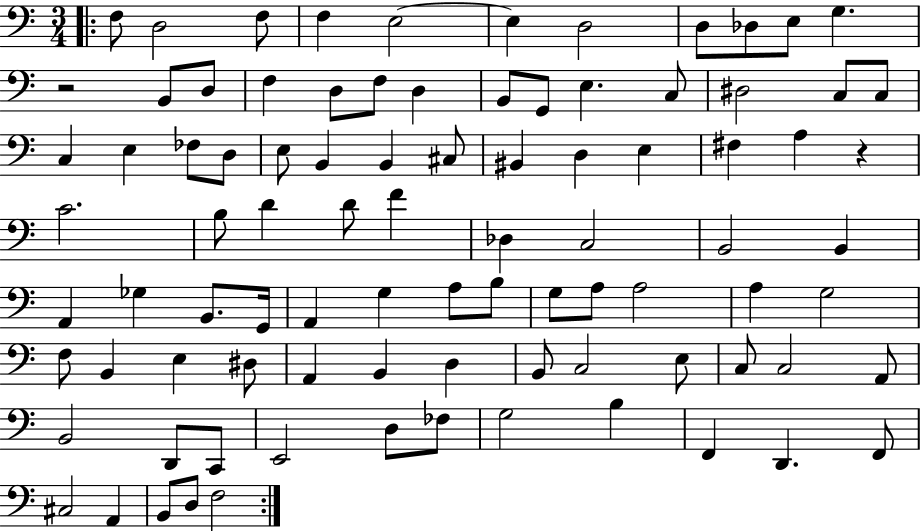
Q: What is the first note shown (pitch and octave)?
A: F3